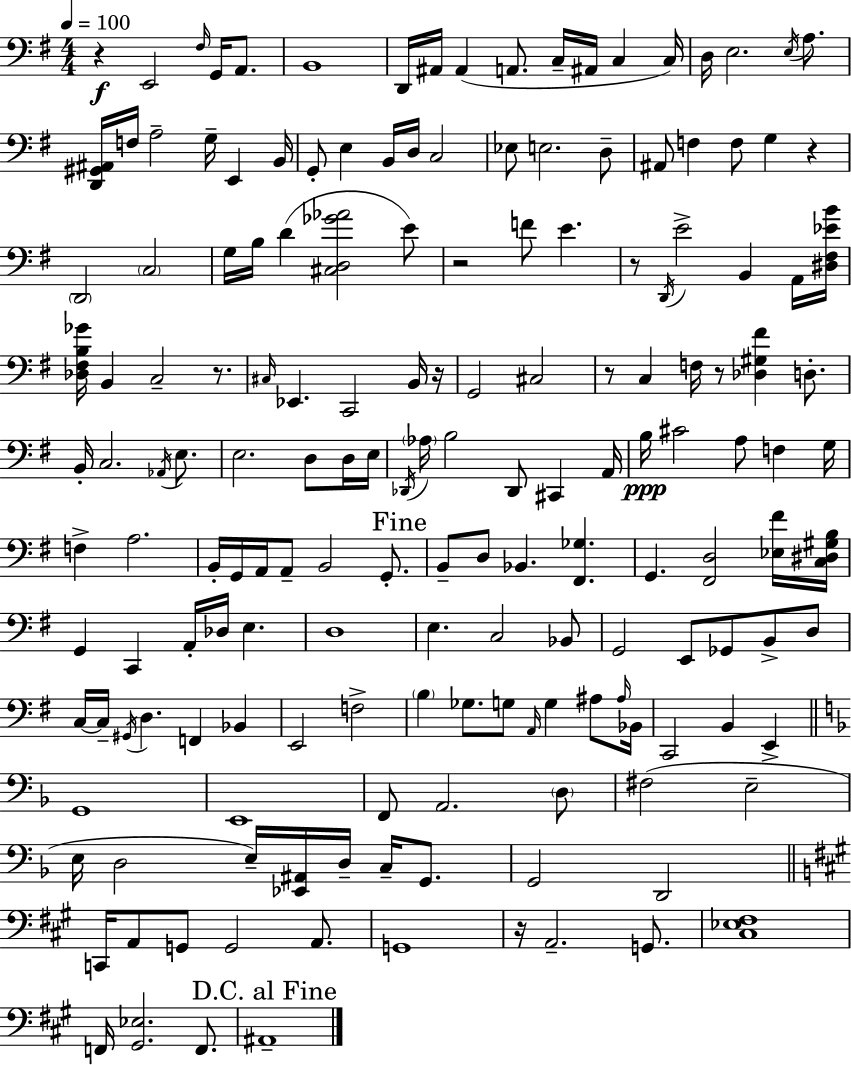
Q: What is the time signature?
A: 4/4